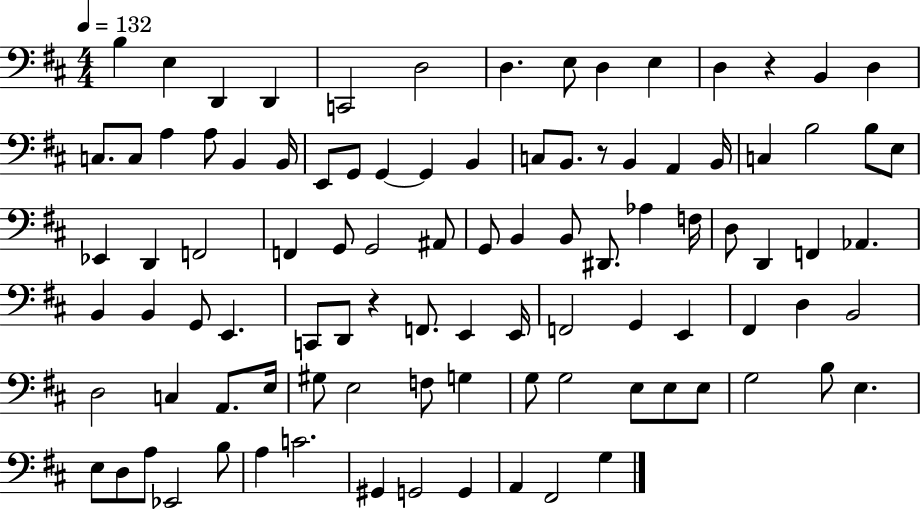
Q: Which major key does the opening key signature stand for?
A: D major